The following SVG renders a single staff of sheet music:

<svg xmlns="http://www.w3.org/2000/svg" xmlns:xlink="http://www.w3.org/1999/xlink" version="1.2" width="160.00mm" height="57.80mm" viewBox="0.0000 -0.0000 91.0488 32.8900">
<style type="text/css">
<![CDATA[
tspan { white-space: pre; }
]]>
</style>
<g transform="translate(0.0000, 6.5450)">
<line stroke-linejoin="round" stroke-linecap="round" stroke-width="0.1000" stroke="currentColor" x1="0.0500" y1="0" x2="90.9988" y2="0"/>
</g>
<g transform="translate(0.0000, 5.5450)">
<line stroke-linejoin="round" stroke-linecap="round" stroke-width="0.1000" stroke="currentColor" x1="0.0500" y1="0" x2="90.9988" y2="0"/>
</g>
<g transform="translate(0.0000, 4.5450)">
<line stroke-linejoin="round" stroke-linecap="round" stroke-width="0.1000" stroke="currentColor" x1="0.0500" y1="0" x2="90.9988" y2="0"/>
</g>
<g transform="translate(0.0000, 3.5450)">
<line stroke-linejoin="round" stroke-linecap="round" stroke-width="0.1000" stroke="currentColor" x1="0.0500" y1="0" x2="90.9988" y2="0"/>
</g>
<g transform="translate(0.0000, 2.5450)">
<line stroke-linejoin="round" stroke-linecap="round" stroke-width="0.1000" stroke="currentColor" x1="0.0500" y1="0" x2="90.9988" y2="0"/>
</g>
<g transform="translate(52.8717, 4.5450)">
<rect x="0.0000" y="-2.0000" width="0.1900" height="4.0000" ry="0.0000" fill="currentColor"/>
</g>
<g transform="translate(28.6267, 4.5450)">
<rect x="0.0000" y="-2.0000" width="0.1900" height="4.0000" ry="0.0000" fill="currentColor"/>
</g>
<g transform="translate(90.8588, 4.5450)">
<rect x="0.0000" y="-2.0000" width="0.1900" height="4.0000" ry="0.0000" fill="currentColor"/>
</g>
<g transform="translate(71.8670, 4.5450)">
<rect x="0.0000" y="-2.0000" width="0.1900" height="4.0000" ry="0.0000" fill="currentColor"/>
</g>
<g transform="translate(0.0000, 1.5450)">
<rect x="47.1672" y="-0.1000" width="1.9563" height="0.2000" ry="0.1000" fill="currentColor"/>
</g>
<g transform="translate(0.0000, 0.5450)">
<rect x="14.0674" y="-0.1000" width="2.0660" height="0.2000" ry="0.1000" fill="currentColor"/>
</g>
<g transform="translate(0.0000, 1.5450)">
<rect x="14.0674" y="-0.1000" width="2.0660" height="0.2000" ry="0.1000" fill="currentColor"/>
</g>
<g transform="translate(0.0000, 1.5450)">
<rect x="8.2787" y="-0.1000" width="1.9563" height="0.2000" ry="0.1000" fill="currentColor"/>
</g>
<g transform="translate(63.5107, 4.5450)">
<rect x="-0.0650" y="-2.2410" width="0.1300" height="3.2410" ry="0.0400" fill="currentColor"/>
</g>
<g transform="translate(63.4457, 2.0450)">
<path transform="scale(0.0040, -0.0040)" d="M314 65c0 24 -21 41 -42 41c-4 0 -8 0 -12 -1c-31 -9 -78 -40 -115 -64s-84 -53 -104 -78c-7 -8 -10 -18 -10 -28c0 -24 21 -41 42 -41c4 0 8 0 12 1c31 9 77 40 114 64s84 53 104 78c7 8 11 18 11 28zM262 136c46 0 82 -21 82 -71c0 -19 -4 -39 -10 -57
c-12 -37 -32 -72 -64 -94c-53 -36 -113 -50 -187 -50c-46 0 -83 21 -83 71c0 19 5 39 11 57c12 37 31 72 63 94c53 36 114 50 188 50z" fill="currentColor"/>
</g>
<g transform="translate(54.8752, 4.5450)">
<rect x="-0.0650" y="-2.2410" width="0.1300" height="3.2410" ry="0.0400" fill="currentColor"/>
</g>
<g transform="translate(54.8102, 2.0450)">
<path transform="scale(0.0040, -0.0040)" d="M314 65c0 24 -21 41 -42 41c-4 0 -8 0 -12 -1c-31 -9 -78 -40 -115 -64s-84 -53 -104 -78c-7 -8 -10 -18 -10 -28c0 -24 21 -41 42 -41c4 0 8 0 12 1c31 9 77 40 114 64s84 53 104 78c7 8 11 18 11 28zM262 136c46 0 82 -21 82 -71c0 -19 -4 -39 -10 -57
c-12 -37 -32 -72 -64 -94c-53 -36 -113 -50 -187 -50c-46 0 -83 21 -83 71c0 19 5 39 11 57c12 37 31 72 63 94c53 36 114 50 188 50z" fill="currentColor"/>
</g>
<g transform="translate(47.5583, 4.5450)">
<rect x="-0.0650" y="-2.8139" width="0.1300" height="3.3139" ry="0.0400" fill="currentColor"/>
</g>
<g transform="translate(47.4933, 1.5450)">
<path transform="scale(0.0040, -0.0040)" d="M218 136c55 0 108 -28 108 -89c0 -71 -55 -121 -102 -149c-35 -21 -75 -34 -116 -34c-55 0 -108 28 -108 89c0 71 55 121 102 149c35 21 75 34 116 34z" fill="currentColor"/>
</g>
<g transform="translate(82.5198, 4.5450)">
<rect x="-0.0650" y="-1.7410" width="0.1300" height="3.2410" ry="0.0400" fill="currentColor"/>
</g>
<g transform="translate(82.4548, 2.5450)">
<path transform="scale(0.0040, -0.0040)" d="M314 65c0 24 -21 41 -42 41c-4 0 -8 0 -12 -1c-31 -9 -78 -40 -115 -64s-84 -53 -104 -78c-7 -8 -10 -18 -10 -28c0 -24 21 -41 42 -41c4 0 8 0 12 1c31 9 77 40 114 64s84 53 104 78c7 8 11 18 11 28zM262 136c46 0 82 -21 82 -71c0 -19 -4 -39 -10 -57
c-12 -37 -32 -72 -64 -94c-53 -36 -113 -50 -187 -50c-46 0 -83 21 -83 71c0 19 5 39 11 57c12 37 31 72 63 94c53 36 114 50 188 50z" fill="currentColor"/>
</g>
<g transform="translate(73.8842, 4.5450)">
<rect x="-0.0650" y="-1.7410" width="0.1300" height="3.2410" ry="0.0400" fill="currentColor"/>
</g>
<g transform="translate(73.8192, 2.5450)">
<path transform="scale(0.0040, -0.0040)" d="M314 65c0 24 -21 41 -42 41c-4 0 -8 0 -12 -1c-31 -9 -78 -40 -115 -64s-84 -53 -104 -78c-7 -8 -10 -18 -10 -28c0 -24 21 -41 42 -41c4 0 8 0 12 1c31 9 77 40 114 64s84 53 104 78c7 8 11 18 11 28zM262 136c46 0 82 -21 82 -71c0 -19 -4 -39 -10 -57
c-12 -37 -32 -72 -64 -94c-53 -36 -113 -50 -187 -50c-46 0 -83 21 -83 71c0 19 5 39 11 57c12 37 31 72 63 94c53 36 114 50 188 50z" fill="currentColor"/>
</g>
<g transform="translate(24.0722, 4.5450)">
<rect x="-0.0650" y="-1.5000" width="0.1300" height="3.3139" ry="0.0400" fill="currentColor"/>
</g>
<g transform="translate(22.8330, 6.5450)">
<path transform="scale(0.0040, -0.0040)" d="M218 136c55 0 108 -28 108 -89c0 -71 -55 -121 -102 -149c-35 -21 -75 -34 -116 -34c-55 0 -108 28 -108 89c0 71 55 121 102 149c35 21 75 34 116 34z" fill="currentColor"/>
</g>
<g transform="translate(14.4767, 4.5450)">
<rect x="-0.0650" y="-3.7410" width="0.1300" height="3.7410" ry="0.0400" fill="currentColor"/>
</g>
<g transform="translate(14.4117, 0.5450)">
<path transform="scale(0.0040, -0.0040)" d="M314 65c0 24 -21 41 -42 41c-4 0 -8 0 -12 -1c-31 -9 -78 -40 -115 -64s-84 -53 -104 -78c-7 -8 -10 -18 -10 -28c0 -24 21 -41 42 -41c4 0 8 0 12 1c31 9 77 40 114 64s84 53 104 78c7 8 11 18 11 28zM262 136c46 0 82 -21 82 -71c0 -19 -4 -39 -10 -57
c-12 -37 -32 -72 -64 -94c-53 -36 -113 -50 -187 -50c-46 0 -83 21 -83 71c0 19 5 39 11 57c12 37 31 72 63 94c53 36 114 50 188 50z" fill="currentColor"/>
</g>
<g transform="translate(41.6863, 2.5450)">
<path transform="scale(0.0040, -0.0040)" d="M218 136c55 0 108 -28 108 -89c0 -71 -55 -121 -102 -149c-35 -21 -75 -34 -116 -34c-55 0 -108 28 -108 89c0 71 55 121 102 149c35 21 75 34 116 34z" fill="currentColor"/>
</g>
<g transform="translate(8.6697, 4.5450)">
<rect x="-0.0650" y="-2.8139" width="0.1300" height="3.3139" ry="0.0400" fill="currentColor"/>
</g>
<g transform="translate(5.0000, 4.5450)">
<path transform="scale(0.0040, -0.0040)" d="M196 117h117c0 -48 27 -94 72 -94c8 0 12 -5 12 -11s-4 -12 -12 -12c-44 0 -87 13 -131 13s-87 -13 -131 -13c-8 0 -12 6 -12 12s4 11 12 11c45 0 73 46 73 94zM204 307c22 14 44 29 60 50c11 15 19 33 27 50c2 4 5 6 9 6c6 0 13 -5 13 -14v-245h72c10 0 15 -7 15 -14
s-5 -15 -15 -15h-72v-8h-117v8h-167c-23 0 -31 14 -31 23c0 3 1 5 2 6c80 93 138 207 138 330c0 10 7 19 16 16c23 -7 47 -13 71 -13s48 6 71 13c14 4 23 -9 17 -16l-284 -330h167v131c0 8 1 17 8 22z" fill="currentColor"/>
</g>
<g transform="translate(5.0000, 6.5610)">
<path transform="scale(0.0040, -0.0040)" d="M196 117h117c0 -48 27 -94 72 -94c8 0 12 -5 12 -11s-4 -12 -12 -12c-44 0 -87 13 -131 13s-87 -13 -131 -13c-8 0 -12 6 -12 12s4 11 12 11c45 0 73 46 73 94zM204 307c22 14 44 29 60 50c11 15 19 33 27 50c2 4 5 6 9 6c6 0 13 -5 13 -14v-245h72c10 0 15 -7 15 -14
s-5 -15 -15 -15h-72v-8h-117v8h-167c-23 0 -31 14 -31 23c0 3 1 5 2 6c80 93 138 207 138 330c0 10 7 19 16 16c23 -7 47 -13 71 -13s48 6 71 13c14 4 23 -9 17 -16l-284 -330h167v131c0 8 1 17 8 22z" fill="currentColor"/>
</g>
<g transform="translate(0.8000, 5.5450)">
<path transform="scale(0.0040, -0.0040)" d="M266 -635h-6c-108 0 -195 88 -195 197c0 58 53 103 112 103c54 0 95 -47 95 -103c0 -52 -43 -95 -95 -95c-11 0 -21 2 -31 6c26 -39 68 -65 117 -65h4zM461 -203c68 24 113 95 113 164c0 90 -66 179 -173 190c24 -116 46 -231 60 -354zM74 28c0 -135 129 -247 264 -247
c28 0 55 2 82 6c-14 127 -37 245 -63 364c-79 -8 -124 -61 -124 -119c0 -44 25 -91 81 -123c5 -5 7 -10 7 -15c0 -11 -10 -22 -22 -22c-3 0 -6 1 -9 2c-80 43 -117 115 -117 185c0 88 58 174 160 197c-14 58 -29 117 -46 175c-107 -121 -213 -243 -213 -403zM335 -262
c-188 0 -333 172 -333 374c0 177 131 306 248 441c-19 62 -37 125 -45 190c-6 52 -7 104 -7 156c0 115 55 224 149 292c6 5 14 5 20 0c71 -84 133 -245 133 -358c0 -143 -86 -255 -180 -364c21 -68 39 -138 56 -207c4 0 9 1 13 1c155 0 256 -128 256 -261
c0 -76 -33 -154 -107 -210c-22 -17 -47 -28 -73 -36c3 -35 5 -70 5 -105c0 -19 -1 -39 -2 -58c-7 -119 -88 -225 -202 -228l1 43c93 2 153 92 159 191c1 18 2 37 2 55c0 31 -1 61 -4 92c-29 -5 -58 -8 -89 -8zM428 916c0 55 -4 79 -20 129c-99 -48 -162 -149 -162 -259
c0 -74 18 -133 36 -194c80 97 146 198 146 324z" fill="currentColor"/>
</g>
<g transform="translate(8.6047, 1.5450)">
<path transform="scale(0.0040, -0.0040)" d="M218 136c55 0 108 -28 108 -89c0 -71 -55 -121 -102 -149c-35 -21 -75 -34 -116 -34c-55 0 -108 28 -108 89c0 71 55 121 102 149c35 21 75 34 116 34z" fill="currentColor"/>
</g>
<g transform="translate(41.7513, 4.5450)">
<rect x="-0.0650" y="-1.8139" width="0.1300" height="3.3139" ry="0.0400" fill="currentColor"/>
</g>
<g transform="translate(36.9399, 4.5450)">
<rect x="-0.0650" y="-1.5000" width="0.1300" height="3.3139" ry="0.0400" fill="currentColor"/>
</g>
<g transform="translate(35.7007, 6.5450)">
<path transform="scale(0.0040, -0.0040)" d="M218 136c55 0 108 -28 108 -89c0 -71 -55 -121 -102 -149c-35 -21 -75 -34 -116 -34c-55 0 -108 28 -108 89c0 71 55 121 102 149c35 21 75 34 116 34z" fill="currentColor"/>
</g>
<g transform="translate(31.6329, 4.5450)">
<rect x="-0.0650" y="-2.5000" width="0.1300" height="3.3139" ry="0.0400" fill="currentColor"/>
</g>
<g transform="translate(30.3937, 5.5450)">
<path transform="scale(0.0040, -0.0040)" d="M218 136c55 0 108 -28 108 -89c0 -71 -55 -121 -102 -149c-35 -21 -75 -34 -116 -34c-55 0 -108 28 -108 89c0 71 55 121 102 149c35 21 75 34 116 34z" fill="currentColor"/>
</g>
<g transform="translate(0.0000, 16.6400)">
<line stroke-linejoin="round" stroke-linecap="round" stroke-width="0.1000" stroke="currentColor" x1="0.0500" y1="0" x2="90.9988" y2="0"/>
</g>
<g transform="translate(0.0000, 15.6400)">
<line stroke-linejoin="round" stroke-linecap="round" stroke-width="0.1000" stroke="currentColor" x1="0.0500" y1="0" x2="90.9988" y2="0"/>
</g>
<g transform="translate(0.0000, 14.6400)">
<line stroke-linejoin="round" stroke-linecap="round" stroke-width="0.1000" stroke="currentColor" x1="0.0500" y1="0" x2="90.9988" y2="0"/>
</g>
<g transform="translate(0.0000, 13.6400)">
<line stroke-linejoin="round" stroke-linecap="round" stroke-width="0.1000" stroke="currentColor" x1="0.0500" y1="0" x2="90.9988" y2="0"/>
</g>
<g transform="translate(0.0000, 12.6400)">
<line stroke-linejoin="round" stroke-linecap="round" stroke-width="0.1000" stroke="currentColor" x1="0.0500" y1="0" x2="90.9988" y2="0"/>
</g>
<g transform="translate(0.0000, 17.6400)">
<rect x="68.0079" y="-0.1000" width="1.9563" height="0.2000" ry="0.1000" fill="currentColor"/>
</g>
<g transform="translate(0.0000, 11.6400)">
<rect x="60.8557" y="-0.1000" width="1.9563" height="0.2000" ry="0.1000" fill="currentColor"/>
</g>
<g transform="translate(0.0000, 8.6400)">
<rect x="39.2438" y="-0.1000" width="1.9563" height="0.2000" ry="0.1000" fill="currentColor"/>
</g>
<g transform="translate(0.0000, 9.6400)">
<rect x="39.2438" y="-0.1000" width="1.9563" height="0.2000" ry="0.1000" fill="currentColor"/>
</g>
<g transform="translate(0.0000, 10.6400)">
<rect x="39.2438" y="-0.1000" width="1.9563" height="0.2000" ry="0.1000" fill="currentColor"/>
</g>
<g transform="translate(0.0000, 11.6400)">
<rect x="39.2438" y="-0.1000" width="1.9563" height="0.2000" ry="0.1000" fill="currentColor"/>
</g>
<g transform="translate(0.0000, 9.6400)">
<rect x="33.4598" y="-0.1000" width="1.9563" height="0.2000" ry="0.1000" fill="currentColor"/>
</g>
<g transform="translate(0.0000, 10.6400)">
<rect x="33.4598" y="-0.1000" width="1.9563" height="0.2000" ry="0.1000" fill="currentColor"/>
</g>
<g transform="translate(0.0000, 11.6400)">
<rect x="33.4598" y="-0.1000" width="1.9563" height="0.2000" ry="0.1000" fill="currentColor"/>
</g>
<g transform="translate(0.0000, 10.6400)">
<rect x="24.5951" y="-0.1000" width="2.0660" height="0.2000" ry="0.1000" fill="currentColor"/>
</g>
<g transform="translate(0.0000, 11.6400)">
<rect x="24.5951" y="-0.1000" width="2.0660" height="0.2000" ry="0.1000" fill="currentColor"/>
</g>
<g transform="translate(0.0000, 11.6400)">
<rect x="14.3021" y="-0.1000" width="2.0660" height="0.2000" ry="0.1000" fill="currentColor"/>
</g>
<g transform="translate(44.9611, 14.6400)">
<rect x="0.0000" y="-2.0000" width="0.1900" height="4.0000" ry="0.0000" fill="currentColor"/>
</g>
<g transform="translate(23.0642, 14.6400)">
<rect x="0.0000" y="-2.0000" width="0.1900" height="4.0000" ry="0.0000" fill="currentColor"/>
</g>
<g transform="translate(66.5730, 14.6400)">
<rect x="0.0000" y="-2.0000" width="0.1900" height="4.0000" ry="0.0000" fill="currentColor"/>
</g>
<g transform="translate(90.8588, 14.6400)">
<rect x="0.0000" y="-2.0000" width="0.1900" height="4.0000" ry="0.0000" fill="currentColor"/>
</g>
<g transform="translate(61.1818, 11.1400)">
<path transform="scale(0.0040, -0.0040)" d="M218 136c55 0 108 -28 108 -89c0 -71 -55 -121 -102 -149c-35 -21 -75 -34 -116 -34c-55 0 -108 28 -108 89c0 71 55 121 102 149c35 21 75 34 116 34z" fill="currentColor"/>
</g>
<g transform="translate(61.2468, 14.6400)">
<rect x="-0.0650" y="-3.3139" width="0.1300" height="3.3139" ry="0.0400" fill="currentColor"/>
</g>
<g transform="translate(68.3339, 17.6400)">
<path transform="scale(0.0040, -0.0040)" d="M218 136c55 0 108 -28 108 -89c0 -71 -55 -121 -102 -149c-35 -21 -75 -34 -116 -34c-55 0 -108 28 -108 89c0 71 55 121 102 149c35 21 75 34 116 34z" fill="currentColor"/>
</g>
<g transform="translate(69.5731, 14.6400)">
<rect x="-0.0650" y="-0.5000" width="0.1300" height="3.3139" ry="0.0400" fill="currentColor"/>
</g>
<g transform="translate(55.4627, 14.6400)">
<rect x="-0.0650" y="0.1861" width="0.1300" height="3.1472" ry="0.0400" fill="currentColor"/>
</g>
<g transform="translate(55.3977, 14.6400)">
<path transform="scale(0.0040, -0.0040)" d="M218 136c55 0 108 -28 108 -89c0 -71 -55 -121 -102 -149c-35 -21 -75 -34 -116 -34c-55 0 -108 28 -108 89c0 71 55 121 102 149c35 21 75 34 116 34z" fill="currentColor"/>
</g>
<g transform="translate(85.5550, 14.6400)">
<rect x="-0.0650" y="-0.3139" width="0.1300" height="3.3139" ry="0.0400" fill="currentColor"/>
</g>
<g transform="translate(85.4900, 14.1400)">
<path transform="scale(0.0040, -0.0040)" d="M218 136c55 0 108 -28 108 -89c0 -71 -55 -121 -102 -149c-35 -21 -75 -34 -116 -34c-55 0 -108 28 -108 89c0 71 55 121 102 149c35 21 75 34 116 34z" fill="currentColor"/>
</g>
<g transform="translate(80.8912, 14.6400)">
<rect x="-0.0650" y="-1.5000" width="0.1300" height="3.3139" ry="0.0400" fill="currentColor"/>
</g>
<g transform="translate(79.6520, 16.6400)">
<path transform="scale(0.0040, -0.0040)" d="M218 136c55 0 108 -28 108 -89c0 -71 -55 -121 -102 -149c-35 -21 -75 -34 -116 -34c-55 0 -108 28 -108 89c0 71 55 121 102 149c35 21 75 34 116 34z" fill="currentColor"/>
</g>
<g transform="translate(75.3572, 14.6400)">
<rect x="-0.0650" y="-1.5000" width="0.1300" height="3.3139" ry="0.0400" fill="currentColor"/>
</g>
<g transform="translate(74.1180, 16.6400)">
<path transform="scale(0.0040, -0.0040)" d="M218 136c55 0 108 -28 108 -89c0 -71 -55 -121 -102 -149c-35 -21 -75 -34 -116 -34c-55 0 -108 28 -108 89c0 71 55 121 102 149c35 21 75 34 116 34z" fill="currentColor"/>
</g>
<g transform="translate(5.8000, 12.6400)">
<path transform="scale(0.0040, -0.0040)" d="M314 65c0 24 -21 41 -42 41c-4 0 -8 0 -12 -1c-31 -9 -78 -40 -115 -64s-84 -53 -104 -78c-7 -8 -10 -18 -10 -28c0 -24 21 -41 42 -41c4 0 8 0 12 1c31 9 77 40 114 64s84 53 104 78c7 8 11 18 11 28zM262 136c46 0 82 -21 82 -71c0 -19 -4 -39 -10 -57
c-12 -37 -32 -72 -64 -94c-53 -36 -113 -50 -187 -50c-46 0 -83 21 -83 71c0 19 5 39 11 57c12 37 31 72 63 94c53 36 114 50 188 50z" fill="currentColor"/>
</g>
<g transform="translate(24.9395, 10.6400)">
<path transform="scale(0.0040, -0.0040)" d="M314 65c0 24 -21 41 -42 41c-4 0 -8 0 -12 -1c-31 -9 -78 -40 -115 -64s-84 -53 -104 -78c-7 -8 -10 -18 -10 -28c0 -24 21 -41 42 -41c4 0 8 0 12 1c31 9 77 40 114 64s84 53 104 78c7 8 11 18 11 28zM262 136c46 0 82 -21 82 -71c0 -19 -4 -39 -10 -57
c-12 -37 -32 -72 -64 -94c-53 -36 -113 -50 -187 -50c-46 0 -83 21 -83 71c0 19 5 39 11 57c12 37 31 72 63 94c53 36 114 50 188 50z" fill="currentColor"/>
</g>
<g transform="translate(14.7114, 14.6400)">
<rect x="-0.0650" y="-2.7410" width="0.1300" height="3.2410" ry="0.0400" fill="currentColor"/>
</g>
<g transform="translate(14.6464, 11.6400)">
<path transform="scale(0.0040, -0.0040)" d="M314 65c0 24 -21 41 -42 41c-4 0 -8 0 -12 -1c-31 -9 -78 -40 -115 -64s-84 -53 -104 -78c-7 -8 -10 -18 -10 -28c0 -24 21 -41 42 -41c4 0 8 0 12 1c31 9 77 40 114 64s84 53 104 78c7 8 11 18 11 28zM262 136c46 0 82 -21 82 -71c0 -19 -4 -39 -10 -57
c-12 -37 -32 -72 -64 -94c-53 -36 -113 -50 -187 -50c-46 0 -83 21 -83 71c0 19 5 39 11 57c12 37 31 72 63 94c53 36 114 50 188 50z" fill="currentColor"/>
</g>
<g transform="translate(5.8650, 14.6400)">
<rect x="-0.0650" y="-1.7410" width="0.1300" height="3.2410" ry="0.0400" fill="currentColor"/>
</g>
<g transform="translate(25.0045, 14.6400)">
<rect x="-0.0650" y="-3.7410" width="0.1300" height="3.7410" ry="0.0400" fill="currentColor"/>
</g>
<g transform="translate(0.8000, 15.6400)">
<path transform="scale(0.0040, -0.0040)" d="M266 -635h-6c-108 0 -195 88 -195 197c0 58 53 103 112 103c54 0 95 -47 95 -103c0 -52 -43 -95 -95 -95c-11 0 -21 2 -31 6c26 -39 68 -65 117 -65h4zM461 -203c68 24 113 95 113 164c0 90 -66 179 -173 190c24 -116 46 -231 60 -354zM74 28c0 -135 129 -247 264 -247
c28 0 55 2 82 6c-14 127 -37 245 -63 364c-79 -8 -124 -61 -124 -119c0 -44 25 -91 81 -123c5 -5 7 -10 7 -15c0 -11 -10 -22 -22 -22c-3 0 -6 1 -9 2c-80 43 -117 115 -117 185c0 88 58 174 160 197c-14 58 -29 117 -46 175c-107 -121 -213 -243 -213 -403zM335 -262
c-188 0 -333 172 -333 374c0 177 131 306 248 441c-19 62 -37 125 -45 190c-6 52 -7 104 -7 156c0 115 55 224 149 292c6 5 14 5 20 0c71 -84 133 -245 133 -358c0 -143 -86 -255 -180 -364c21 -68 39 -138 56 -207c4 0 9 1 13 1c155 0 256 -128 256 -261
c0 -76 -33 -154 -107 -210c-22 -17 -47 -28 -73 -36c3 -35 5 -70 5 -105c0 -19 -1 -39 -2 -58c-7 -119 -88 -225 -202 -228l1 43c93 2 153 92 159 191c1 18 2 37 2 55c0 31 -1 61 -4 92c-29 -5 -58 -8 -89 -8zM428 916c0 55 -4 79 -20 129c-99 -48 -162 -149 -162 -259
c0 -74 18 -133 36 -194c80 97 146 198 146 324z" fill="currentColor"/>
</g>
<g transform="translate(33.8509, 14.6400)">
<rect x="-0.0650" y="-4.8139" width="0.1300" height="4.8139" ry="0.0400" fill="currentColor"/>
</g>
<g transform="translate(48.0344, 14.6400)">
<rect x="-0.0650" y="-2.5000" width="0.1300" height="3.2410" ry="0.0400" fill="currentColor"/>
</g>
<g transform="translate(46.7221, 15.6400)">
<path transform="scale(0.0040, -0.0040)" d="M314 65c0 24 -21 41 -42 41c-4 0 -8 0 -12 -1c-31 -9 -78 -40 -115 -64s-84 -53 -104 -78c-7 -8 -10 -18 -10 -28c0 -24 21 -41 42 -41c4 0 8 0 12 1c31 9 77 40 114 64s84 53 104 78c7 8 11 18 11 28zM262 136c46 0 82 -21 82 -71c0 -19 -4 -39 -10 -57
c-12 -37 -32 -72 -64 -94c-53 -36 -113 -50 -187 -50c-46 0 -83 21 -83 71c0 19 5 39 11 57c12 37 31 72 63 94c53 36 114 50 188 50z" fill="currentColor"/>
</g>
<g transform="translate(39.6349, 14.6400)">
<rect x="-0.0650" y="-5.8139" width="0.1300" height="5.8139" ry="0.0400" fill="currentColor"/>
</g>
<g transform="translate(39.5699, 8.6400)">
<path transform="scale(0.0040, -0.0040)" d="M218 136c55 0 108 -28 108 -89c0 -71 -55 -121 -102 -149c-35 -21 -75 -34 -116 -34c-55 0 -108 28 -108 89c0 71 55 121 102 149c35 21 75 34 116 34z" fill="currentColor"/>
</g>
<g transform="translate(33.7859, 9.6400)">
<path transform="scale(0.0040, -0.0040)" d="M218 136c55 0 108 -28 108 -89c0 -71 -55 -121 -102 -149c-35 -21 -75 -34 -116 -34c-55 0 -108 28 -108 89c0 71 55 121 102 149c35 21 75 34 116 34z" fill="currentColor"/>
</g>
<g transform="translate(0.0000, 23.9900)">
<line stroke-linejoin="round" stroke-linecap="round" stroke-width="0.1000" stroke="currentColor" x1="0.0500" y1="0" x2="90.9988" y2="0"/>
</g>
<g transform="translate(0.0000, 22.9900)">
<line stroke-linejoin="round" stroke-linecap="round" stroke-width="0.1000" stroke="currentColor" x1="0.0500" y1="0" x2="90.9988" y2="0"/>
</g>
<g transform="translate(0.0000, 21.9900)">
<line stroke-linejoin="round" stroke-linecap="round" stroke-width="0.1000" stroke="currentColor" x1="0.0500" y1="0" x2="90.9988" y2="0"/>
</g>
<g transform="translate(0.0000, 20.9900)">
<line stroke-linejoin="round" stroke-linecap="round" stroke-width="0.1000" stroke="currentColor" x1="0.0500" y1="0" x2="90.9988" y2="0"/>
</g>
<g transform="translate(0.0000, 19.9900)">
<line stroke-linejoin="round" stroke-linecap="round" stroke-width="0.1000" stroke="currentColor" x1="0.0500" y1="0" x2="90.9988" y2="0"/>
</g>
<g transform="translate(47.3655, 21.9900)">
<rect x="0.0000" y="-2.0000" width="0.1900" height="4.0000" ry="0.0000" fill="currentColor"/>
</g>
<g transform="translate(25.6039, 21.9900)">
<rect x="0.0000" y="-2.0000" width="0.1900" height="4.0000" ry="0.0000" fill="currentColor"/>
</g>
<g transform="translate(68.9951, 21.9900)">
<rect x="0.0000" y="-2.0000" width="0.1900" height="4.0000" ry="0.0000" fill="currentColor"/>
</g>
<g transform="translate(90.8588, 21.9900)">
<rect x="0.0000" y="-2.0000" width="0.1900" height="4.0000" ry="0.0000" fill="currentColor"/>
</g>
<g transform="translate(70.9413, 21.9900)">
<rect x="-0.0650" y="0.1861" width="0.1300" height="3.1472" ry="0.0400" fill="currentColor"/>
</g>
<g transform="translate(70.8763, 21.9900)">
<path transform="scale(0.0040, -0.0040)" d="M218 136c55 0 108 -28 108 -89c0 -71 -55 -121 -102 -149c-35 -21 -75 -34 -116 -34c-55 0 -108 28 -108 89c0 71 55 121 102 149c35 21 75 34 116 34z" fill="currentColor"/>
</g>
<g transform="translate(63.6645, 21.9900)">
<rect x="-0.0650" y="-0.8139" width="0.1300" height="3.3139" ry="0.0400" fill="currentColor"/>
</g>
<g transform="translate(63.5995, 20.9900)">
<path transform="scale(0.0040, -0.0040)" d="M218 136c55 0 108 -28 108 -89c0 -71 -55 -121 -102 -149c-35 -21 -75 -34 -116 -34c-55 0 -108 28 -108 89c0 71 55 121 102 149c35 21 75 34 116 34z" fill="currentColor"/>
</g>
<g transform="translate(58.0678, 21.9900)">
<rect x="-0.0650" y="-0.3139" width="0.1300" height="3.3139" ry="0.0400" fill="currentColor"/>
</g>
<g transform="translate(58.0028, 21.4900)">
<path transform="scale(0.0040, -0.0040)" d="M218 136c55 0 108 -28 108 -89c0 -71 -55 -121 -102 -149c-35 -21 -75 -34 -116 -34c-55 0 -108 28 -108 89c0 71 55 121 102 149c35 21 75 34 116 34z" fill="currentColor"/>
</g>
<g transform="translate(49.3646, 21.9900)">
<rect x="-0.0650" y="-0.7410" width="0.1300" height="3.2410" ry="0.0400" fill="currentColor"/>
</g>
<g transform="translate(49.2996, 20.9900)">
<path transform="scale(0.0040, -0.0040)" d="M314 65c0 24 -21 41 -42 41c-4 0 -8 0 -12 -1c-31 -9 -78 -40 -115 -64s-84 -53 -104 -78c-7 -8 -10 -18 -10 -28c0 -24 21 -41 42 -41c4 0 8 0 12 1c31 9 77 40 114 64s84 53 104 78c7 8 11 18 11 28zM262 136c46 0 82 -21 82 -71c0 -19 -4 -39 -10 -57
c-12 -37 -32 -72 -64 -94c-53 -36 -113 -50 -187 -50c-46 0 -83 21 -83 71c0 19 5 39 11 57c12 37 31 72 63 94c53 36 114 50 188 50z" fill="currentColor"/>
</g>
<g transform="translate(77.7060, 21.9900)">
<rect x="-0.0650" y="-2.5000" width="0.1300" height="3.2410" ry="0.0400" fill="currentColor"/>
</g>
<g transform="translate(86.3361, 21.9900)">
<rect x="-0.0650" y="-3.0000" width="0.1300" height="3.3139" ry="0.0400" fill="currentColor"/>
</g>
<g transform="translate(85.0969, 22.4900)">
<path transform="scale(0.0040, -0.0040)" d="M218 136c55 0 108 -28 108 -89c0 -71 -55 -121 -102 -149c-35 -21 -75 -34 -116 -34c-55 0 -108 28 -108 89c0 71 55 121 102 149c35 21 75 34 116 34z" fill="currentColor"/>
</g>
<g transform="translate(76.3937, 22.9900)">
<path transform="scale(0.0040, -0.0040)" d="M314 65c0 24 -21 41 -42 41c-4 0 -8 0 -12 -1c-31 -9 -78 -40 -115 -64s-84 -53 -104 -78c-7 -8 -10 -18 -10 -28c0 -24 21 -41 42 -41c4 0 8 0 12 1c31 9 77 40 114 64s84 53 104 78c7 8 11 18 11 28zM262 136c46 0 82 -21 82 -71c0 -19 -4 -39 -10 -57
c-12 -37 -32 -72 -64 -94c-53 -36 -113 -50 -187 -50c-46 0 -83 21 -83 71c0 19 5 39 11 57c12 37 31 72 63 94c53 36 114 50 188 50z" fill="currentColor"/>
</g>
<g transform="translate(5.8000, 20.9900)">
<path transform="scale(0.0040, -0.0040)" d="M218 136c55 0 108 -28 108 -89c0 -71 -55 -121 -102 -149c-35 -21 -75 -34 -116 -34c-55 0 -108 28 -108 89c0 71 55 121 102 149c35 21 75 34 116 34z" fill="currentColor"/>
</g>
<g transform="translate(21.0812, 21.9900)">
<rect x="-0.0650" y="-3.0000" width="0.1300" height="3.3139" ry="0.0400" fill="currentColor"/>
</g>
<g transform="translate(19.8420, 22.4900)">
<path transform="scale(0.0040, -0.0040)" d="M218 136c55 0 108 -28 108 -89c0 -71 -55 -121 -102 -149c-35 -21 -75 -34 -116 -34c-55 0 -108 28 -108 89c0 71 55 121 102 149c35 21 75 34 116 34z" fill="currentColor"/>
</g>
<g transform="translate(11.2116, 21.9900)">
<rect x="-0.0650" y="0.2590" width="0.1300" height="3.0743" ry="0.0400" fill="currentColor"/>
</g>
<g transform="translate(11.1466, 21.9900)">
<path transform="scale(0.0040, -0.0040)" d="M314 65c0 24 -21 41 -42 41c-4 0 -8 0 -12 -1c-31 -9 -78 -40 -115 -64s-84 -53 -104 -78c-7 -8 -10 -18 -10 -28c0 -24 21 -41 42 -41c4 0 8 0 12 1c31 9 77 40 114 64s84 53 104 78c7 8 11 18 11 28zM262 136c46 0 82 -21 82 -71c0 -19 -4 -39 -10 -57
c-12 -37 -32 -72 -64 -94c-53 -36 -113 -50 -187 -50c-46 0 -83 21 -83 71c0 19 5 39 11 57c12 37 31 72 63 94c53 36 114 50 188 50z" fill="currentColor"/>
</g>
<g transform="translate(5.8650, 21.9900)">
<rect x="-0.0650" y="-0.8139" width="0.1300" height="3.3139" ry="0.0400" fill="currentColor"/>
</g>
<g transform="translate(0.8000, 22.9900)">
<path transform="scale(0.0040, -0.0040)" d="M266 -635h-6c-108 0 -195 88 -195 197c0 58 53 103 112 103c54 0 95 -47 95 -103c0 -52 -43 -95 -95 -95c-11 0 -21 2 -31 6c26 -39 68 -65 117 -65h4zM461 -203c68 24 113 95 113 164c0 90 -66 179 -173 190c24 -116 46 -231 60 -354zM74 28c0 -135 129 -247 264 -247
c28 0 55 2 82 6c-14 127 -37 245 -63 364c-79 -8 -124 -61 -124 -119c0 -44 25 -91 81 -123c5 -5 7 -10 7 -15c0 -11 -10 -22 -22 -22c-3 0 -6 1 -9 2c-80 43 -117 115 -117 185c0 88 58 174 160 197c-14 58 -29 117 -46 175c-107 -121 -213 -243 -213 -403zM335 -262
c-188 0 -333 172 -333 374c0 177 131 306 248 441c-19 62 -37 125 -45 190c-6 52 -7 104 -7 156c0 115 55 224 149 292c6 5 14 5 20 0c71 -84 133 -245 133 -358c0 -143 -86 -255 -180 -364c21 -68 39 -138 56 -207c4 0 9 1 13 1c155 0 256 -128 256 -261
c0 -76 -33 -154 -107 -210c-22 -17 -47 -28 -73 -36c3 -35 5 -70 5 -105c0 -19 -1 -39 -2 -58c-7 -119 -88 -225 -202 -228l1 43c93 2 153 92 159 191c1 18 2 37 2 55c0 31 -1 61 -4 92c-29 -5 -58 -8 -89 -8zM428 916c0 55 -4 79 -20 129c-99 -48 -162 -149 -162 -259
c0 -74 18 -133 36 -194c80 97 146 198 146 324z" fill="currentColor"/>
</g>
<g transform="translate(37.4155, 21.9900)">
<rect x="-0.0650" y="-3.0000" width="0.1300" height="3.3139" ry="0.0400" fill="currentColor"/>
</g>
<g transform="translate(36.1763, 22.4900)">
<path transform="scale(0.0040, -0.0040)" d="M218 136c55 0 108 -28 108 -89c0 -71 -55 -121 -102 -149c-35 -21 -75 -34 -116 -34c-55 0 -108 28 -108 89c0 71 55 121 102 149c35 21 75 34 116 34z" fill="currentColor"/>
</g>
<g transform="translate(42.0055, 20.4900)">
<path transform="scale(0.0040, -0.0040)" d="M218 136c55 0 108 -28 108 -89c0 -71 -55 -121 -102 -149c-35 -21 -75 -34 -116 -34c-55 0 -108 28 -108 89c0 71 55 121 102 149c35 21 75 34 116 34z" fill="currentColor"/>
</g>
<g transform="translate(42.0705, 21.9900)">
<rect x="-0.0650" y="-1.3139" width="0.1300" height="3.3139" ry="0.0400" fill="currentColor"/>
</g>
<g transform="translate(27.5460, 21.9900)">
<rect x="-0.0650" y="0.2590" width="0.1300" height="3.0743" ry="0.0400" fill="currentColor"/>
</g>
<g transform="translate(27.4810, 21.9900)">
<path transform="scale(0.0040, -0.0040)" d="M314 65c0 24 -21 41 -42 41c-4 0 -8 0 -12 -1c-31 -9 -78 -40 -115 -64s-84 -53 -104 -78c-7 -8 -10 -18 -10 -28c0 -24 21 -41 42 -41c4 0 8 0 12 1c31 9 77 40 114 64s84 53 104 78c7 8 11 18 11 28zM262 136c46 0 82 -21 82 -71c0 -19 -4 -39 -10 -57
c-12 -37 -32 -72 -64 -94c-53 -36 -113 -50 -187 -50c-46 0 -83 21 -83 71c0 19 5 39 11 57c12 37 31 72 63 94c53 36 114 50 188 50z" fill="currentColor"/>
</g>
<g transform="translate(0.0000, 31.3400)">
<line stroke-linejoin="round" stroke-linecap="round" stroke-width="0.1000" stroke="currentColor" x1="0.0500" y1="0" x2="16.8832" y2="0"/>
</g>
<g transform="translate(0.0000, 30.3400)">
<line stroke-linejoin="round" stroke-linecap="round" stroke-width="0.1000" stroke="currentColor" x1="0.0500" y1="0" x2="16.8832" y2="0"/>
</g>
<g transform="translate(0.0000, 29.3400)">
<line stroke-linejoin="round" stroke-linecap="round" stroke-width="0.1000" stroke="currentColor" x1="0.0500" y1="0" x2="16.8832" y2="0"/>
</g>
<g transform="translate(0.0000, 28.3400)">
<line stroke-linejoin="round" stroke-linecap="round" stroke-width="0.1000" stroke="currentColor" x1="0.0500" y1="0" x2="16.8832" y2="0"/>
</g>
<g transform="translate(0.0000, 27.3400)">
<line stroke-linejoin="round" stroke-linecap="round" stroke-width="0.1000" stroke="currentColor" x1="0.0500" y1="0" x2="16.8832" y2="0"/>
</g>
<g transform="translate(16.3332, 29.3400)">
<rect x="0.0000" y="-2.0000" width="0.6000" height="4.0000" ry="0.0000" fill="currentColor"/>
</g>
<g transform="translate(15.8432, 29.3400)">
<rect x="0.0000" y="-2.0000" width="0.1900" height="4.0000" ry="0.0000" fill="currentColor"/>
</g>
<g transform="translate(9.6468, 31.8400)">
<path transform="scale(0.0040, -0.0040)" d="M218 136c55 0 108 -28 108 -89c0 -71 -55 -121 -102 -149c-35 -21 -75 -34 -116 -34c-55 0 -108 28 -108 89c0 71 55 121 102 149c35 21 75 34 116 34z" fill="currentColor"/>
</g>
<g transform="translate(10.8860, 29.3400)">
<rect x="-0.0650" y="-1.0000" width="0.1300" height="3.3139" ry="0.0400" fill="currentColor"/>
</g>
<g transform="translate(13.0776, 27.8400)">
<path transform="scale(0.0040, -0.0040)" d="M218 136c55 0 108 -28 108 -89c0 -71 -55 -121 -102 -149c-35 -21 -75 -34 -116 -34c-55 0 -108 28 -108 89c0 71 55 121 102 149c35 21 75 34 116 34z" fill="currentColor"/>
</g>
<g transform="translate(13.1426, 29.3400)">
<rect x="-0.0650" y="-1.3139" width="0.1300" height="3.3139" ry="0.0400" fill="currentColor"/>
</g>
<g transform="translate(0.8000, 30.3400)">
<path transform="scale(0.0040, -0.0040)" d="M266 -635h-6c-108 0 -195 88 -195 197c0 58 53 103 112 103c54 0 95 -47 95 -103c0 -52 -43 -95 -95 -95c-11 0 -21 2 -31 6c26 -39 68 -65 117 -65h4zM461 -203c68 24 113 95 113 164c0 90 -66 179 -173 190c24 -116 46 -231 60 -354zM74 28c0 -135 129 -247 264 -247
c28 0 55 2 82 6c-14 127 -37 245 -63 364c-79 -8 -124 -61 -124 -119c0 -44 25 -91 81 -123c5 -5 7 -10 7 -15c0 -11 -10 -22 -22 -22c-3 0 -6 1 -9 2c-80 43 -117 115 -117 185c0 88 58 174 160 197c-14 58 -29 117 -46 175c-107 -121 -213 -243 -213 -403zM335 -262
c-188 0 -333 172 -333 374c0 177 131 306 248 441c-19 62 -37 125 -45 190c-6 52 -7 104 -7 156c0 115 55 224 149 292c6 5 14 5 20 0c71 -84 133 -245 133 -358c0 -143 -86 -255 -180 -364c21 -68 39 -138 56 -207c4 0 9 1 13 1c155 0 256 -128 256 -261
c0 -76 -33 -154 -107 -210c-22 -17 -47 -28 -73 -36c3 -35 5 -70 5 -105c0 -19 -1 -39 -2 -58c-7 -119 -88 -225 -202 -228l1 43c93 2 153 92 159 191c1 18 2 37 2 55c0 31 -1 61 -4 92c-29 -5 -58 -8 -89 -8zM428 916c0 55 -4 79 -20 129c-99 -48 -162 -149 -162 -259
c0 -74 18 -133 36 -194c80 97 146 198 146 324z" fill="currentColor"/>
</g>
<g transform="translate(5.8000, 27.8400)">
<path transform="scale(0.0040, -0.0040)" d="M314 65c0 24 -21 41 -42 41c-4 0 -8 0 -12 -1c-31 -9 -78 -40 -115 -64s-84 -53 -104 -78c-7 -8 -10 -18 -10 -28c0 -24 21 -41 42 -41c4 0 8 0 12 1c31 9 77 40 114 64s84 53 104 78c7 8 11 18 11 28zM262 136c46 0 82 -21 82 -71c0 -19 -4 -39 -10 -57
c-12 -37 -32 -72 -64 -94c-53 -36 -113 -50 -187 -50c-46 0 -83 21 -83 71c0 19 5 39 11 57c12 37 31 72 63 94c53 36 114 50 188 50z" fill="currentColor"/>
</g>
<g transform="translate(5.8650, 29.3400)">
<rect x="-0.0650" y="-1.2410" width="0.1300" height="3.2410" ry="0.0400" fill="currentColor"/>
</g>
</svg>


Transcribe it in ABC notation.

X:1
T:
M:4/4
L:1/8
K:C
a2 c'4 E2 | G2 E2 f2 a2 | g4 g4 | f4 f4 |
f4 a4 | c'4 e'2 g'2 | G4 B2 b2 | C2 E2 E2 c2 |
d2 B4 A2 | B4 A2 e2 | d4 c2 d2 | B2 G4 A2 |
e4 D2 e2 |]